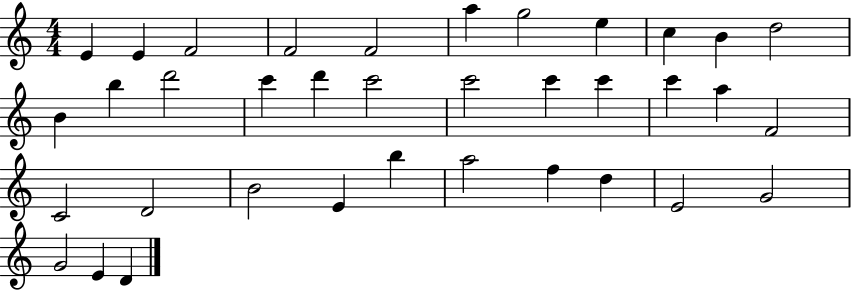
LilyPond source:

{
  \clef treble
  \numericTimeSignature
  \time 4/4
  \key c \major
  e'4 e'4 f'2 | f'2 f'2 | a''4 g''2 e''4 | c''4 b'4 d''2 | \break b'4 b''4 d'''2 | c'''4 d'''4 c'''2 | c'''2 c'''4 c'''4 | c'''4 a''4 f'2 | \break c'2 d'2 | b'2 e'4 b''4 | a''2 f''4 d''4 | e'2 g'2 | \break g'2 e'4 d'4 | \bar "|."
}